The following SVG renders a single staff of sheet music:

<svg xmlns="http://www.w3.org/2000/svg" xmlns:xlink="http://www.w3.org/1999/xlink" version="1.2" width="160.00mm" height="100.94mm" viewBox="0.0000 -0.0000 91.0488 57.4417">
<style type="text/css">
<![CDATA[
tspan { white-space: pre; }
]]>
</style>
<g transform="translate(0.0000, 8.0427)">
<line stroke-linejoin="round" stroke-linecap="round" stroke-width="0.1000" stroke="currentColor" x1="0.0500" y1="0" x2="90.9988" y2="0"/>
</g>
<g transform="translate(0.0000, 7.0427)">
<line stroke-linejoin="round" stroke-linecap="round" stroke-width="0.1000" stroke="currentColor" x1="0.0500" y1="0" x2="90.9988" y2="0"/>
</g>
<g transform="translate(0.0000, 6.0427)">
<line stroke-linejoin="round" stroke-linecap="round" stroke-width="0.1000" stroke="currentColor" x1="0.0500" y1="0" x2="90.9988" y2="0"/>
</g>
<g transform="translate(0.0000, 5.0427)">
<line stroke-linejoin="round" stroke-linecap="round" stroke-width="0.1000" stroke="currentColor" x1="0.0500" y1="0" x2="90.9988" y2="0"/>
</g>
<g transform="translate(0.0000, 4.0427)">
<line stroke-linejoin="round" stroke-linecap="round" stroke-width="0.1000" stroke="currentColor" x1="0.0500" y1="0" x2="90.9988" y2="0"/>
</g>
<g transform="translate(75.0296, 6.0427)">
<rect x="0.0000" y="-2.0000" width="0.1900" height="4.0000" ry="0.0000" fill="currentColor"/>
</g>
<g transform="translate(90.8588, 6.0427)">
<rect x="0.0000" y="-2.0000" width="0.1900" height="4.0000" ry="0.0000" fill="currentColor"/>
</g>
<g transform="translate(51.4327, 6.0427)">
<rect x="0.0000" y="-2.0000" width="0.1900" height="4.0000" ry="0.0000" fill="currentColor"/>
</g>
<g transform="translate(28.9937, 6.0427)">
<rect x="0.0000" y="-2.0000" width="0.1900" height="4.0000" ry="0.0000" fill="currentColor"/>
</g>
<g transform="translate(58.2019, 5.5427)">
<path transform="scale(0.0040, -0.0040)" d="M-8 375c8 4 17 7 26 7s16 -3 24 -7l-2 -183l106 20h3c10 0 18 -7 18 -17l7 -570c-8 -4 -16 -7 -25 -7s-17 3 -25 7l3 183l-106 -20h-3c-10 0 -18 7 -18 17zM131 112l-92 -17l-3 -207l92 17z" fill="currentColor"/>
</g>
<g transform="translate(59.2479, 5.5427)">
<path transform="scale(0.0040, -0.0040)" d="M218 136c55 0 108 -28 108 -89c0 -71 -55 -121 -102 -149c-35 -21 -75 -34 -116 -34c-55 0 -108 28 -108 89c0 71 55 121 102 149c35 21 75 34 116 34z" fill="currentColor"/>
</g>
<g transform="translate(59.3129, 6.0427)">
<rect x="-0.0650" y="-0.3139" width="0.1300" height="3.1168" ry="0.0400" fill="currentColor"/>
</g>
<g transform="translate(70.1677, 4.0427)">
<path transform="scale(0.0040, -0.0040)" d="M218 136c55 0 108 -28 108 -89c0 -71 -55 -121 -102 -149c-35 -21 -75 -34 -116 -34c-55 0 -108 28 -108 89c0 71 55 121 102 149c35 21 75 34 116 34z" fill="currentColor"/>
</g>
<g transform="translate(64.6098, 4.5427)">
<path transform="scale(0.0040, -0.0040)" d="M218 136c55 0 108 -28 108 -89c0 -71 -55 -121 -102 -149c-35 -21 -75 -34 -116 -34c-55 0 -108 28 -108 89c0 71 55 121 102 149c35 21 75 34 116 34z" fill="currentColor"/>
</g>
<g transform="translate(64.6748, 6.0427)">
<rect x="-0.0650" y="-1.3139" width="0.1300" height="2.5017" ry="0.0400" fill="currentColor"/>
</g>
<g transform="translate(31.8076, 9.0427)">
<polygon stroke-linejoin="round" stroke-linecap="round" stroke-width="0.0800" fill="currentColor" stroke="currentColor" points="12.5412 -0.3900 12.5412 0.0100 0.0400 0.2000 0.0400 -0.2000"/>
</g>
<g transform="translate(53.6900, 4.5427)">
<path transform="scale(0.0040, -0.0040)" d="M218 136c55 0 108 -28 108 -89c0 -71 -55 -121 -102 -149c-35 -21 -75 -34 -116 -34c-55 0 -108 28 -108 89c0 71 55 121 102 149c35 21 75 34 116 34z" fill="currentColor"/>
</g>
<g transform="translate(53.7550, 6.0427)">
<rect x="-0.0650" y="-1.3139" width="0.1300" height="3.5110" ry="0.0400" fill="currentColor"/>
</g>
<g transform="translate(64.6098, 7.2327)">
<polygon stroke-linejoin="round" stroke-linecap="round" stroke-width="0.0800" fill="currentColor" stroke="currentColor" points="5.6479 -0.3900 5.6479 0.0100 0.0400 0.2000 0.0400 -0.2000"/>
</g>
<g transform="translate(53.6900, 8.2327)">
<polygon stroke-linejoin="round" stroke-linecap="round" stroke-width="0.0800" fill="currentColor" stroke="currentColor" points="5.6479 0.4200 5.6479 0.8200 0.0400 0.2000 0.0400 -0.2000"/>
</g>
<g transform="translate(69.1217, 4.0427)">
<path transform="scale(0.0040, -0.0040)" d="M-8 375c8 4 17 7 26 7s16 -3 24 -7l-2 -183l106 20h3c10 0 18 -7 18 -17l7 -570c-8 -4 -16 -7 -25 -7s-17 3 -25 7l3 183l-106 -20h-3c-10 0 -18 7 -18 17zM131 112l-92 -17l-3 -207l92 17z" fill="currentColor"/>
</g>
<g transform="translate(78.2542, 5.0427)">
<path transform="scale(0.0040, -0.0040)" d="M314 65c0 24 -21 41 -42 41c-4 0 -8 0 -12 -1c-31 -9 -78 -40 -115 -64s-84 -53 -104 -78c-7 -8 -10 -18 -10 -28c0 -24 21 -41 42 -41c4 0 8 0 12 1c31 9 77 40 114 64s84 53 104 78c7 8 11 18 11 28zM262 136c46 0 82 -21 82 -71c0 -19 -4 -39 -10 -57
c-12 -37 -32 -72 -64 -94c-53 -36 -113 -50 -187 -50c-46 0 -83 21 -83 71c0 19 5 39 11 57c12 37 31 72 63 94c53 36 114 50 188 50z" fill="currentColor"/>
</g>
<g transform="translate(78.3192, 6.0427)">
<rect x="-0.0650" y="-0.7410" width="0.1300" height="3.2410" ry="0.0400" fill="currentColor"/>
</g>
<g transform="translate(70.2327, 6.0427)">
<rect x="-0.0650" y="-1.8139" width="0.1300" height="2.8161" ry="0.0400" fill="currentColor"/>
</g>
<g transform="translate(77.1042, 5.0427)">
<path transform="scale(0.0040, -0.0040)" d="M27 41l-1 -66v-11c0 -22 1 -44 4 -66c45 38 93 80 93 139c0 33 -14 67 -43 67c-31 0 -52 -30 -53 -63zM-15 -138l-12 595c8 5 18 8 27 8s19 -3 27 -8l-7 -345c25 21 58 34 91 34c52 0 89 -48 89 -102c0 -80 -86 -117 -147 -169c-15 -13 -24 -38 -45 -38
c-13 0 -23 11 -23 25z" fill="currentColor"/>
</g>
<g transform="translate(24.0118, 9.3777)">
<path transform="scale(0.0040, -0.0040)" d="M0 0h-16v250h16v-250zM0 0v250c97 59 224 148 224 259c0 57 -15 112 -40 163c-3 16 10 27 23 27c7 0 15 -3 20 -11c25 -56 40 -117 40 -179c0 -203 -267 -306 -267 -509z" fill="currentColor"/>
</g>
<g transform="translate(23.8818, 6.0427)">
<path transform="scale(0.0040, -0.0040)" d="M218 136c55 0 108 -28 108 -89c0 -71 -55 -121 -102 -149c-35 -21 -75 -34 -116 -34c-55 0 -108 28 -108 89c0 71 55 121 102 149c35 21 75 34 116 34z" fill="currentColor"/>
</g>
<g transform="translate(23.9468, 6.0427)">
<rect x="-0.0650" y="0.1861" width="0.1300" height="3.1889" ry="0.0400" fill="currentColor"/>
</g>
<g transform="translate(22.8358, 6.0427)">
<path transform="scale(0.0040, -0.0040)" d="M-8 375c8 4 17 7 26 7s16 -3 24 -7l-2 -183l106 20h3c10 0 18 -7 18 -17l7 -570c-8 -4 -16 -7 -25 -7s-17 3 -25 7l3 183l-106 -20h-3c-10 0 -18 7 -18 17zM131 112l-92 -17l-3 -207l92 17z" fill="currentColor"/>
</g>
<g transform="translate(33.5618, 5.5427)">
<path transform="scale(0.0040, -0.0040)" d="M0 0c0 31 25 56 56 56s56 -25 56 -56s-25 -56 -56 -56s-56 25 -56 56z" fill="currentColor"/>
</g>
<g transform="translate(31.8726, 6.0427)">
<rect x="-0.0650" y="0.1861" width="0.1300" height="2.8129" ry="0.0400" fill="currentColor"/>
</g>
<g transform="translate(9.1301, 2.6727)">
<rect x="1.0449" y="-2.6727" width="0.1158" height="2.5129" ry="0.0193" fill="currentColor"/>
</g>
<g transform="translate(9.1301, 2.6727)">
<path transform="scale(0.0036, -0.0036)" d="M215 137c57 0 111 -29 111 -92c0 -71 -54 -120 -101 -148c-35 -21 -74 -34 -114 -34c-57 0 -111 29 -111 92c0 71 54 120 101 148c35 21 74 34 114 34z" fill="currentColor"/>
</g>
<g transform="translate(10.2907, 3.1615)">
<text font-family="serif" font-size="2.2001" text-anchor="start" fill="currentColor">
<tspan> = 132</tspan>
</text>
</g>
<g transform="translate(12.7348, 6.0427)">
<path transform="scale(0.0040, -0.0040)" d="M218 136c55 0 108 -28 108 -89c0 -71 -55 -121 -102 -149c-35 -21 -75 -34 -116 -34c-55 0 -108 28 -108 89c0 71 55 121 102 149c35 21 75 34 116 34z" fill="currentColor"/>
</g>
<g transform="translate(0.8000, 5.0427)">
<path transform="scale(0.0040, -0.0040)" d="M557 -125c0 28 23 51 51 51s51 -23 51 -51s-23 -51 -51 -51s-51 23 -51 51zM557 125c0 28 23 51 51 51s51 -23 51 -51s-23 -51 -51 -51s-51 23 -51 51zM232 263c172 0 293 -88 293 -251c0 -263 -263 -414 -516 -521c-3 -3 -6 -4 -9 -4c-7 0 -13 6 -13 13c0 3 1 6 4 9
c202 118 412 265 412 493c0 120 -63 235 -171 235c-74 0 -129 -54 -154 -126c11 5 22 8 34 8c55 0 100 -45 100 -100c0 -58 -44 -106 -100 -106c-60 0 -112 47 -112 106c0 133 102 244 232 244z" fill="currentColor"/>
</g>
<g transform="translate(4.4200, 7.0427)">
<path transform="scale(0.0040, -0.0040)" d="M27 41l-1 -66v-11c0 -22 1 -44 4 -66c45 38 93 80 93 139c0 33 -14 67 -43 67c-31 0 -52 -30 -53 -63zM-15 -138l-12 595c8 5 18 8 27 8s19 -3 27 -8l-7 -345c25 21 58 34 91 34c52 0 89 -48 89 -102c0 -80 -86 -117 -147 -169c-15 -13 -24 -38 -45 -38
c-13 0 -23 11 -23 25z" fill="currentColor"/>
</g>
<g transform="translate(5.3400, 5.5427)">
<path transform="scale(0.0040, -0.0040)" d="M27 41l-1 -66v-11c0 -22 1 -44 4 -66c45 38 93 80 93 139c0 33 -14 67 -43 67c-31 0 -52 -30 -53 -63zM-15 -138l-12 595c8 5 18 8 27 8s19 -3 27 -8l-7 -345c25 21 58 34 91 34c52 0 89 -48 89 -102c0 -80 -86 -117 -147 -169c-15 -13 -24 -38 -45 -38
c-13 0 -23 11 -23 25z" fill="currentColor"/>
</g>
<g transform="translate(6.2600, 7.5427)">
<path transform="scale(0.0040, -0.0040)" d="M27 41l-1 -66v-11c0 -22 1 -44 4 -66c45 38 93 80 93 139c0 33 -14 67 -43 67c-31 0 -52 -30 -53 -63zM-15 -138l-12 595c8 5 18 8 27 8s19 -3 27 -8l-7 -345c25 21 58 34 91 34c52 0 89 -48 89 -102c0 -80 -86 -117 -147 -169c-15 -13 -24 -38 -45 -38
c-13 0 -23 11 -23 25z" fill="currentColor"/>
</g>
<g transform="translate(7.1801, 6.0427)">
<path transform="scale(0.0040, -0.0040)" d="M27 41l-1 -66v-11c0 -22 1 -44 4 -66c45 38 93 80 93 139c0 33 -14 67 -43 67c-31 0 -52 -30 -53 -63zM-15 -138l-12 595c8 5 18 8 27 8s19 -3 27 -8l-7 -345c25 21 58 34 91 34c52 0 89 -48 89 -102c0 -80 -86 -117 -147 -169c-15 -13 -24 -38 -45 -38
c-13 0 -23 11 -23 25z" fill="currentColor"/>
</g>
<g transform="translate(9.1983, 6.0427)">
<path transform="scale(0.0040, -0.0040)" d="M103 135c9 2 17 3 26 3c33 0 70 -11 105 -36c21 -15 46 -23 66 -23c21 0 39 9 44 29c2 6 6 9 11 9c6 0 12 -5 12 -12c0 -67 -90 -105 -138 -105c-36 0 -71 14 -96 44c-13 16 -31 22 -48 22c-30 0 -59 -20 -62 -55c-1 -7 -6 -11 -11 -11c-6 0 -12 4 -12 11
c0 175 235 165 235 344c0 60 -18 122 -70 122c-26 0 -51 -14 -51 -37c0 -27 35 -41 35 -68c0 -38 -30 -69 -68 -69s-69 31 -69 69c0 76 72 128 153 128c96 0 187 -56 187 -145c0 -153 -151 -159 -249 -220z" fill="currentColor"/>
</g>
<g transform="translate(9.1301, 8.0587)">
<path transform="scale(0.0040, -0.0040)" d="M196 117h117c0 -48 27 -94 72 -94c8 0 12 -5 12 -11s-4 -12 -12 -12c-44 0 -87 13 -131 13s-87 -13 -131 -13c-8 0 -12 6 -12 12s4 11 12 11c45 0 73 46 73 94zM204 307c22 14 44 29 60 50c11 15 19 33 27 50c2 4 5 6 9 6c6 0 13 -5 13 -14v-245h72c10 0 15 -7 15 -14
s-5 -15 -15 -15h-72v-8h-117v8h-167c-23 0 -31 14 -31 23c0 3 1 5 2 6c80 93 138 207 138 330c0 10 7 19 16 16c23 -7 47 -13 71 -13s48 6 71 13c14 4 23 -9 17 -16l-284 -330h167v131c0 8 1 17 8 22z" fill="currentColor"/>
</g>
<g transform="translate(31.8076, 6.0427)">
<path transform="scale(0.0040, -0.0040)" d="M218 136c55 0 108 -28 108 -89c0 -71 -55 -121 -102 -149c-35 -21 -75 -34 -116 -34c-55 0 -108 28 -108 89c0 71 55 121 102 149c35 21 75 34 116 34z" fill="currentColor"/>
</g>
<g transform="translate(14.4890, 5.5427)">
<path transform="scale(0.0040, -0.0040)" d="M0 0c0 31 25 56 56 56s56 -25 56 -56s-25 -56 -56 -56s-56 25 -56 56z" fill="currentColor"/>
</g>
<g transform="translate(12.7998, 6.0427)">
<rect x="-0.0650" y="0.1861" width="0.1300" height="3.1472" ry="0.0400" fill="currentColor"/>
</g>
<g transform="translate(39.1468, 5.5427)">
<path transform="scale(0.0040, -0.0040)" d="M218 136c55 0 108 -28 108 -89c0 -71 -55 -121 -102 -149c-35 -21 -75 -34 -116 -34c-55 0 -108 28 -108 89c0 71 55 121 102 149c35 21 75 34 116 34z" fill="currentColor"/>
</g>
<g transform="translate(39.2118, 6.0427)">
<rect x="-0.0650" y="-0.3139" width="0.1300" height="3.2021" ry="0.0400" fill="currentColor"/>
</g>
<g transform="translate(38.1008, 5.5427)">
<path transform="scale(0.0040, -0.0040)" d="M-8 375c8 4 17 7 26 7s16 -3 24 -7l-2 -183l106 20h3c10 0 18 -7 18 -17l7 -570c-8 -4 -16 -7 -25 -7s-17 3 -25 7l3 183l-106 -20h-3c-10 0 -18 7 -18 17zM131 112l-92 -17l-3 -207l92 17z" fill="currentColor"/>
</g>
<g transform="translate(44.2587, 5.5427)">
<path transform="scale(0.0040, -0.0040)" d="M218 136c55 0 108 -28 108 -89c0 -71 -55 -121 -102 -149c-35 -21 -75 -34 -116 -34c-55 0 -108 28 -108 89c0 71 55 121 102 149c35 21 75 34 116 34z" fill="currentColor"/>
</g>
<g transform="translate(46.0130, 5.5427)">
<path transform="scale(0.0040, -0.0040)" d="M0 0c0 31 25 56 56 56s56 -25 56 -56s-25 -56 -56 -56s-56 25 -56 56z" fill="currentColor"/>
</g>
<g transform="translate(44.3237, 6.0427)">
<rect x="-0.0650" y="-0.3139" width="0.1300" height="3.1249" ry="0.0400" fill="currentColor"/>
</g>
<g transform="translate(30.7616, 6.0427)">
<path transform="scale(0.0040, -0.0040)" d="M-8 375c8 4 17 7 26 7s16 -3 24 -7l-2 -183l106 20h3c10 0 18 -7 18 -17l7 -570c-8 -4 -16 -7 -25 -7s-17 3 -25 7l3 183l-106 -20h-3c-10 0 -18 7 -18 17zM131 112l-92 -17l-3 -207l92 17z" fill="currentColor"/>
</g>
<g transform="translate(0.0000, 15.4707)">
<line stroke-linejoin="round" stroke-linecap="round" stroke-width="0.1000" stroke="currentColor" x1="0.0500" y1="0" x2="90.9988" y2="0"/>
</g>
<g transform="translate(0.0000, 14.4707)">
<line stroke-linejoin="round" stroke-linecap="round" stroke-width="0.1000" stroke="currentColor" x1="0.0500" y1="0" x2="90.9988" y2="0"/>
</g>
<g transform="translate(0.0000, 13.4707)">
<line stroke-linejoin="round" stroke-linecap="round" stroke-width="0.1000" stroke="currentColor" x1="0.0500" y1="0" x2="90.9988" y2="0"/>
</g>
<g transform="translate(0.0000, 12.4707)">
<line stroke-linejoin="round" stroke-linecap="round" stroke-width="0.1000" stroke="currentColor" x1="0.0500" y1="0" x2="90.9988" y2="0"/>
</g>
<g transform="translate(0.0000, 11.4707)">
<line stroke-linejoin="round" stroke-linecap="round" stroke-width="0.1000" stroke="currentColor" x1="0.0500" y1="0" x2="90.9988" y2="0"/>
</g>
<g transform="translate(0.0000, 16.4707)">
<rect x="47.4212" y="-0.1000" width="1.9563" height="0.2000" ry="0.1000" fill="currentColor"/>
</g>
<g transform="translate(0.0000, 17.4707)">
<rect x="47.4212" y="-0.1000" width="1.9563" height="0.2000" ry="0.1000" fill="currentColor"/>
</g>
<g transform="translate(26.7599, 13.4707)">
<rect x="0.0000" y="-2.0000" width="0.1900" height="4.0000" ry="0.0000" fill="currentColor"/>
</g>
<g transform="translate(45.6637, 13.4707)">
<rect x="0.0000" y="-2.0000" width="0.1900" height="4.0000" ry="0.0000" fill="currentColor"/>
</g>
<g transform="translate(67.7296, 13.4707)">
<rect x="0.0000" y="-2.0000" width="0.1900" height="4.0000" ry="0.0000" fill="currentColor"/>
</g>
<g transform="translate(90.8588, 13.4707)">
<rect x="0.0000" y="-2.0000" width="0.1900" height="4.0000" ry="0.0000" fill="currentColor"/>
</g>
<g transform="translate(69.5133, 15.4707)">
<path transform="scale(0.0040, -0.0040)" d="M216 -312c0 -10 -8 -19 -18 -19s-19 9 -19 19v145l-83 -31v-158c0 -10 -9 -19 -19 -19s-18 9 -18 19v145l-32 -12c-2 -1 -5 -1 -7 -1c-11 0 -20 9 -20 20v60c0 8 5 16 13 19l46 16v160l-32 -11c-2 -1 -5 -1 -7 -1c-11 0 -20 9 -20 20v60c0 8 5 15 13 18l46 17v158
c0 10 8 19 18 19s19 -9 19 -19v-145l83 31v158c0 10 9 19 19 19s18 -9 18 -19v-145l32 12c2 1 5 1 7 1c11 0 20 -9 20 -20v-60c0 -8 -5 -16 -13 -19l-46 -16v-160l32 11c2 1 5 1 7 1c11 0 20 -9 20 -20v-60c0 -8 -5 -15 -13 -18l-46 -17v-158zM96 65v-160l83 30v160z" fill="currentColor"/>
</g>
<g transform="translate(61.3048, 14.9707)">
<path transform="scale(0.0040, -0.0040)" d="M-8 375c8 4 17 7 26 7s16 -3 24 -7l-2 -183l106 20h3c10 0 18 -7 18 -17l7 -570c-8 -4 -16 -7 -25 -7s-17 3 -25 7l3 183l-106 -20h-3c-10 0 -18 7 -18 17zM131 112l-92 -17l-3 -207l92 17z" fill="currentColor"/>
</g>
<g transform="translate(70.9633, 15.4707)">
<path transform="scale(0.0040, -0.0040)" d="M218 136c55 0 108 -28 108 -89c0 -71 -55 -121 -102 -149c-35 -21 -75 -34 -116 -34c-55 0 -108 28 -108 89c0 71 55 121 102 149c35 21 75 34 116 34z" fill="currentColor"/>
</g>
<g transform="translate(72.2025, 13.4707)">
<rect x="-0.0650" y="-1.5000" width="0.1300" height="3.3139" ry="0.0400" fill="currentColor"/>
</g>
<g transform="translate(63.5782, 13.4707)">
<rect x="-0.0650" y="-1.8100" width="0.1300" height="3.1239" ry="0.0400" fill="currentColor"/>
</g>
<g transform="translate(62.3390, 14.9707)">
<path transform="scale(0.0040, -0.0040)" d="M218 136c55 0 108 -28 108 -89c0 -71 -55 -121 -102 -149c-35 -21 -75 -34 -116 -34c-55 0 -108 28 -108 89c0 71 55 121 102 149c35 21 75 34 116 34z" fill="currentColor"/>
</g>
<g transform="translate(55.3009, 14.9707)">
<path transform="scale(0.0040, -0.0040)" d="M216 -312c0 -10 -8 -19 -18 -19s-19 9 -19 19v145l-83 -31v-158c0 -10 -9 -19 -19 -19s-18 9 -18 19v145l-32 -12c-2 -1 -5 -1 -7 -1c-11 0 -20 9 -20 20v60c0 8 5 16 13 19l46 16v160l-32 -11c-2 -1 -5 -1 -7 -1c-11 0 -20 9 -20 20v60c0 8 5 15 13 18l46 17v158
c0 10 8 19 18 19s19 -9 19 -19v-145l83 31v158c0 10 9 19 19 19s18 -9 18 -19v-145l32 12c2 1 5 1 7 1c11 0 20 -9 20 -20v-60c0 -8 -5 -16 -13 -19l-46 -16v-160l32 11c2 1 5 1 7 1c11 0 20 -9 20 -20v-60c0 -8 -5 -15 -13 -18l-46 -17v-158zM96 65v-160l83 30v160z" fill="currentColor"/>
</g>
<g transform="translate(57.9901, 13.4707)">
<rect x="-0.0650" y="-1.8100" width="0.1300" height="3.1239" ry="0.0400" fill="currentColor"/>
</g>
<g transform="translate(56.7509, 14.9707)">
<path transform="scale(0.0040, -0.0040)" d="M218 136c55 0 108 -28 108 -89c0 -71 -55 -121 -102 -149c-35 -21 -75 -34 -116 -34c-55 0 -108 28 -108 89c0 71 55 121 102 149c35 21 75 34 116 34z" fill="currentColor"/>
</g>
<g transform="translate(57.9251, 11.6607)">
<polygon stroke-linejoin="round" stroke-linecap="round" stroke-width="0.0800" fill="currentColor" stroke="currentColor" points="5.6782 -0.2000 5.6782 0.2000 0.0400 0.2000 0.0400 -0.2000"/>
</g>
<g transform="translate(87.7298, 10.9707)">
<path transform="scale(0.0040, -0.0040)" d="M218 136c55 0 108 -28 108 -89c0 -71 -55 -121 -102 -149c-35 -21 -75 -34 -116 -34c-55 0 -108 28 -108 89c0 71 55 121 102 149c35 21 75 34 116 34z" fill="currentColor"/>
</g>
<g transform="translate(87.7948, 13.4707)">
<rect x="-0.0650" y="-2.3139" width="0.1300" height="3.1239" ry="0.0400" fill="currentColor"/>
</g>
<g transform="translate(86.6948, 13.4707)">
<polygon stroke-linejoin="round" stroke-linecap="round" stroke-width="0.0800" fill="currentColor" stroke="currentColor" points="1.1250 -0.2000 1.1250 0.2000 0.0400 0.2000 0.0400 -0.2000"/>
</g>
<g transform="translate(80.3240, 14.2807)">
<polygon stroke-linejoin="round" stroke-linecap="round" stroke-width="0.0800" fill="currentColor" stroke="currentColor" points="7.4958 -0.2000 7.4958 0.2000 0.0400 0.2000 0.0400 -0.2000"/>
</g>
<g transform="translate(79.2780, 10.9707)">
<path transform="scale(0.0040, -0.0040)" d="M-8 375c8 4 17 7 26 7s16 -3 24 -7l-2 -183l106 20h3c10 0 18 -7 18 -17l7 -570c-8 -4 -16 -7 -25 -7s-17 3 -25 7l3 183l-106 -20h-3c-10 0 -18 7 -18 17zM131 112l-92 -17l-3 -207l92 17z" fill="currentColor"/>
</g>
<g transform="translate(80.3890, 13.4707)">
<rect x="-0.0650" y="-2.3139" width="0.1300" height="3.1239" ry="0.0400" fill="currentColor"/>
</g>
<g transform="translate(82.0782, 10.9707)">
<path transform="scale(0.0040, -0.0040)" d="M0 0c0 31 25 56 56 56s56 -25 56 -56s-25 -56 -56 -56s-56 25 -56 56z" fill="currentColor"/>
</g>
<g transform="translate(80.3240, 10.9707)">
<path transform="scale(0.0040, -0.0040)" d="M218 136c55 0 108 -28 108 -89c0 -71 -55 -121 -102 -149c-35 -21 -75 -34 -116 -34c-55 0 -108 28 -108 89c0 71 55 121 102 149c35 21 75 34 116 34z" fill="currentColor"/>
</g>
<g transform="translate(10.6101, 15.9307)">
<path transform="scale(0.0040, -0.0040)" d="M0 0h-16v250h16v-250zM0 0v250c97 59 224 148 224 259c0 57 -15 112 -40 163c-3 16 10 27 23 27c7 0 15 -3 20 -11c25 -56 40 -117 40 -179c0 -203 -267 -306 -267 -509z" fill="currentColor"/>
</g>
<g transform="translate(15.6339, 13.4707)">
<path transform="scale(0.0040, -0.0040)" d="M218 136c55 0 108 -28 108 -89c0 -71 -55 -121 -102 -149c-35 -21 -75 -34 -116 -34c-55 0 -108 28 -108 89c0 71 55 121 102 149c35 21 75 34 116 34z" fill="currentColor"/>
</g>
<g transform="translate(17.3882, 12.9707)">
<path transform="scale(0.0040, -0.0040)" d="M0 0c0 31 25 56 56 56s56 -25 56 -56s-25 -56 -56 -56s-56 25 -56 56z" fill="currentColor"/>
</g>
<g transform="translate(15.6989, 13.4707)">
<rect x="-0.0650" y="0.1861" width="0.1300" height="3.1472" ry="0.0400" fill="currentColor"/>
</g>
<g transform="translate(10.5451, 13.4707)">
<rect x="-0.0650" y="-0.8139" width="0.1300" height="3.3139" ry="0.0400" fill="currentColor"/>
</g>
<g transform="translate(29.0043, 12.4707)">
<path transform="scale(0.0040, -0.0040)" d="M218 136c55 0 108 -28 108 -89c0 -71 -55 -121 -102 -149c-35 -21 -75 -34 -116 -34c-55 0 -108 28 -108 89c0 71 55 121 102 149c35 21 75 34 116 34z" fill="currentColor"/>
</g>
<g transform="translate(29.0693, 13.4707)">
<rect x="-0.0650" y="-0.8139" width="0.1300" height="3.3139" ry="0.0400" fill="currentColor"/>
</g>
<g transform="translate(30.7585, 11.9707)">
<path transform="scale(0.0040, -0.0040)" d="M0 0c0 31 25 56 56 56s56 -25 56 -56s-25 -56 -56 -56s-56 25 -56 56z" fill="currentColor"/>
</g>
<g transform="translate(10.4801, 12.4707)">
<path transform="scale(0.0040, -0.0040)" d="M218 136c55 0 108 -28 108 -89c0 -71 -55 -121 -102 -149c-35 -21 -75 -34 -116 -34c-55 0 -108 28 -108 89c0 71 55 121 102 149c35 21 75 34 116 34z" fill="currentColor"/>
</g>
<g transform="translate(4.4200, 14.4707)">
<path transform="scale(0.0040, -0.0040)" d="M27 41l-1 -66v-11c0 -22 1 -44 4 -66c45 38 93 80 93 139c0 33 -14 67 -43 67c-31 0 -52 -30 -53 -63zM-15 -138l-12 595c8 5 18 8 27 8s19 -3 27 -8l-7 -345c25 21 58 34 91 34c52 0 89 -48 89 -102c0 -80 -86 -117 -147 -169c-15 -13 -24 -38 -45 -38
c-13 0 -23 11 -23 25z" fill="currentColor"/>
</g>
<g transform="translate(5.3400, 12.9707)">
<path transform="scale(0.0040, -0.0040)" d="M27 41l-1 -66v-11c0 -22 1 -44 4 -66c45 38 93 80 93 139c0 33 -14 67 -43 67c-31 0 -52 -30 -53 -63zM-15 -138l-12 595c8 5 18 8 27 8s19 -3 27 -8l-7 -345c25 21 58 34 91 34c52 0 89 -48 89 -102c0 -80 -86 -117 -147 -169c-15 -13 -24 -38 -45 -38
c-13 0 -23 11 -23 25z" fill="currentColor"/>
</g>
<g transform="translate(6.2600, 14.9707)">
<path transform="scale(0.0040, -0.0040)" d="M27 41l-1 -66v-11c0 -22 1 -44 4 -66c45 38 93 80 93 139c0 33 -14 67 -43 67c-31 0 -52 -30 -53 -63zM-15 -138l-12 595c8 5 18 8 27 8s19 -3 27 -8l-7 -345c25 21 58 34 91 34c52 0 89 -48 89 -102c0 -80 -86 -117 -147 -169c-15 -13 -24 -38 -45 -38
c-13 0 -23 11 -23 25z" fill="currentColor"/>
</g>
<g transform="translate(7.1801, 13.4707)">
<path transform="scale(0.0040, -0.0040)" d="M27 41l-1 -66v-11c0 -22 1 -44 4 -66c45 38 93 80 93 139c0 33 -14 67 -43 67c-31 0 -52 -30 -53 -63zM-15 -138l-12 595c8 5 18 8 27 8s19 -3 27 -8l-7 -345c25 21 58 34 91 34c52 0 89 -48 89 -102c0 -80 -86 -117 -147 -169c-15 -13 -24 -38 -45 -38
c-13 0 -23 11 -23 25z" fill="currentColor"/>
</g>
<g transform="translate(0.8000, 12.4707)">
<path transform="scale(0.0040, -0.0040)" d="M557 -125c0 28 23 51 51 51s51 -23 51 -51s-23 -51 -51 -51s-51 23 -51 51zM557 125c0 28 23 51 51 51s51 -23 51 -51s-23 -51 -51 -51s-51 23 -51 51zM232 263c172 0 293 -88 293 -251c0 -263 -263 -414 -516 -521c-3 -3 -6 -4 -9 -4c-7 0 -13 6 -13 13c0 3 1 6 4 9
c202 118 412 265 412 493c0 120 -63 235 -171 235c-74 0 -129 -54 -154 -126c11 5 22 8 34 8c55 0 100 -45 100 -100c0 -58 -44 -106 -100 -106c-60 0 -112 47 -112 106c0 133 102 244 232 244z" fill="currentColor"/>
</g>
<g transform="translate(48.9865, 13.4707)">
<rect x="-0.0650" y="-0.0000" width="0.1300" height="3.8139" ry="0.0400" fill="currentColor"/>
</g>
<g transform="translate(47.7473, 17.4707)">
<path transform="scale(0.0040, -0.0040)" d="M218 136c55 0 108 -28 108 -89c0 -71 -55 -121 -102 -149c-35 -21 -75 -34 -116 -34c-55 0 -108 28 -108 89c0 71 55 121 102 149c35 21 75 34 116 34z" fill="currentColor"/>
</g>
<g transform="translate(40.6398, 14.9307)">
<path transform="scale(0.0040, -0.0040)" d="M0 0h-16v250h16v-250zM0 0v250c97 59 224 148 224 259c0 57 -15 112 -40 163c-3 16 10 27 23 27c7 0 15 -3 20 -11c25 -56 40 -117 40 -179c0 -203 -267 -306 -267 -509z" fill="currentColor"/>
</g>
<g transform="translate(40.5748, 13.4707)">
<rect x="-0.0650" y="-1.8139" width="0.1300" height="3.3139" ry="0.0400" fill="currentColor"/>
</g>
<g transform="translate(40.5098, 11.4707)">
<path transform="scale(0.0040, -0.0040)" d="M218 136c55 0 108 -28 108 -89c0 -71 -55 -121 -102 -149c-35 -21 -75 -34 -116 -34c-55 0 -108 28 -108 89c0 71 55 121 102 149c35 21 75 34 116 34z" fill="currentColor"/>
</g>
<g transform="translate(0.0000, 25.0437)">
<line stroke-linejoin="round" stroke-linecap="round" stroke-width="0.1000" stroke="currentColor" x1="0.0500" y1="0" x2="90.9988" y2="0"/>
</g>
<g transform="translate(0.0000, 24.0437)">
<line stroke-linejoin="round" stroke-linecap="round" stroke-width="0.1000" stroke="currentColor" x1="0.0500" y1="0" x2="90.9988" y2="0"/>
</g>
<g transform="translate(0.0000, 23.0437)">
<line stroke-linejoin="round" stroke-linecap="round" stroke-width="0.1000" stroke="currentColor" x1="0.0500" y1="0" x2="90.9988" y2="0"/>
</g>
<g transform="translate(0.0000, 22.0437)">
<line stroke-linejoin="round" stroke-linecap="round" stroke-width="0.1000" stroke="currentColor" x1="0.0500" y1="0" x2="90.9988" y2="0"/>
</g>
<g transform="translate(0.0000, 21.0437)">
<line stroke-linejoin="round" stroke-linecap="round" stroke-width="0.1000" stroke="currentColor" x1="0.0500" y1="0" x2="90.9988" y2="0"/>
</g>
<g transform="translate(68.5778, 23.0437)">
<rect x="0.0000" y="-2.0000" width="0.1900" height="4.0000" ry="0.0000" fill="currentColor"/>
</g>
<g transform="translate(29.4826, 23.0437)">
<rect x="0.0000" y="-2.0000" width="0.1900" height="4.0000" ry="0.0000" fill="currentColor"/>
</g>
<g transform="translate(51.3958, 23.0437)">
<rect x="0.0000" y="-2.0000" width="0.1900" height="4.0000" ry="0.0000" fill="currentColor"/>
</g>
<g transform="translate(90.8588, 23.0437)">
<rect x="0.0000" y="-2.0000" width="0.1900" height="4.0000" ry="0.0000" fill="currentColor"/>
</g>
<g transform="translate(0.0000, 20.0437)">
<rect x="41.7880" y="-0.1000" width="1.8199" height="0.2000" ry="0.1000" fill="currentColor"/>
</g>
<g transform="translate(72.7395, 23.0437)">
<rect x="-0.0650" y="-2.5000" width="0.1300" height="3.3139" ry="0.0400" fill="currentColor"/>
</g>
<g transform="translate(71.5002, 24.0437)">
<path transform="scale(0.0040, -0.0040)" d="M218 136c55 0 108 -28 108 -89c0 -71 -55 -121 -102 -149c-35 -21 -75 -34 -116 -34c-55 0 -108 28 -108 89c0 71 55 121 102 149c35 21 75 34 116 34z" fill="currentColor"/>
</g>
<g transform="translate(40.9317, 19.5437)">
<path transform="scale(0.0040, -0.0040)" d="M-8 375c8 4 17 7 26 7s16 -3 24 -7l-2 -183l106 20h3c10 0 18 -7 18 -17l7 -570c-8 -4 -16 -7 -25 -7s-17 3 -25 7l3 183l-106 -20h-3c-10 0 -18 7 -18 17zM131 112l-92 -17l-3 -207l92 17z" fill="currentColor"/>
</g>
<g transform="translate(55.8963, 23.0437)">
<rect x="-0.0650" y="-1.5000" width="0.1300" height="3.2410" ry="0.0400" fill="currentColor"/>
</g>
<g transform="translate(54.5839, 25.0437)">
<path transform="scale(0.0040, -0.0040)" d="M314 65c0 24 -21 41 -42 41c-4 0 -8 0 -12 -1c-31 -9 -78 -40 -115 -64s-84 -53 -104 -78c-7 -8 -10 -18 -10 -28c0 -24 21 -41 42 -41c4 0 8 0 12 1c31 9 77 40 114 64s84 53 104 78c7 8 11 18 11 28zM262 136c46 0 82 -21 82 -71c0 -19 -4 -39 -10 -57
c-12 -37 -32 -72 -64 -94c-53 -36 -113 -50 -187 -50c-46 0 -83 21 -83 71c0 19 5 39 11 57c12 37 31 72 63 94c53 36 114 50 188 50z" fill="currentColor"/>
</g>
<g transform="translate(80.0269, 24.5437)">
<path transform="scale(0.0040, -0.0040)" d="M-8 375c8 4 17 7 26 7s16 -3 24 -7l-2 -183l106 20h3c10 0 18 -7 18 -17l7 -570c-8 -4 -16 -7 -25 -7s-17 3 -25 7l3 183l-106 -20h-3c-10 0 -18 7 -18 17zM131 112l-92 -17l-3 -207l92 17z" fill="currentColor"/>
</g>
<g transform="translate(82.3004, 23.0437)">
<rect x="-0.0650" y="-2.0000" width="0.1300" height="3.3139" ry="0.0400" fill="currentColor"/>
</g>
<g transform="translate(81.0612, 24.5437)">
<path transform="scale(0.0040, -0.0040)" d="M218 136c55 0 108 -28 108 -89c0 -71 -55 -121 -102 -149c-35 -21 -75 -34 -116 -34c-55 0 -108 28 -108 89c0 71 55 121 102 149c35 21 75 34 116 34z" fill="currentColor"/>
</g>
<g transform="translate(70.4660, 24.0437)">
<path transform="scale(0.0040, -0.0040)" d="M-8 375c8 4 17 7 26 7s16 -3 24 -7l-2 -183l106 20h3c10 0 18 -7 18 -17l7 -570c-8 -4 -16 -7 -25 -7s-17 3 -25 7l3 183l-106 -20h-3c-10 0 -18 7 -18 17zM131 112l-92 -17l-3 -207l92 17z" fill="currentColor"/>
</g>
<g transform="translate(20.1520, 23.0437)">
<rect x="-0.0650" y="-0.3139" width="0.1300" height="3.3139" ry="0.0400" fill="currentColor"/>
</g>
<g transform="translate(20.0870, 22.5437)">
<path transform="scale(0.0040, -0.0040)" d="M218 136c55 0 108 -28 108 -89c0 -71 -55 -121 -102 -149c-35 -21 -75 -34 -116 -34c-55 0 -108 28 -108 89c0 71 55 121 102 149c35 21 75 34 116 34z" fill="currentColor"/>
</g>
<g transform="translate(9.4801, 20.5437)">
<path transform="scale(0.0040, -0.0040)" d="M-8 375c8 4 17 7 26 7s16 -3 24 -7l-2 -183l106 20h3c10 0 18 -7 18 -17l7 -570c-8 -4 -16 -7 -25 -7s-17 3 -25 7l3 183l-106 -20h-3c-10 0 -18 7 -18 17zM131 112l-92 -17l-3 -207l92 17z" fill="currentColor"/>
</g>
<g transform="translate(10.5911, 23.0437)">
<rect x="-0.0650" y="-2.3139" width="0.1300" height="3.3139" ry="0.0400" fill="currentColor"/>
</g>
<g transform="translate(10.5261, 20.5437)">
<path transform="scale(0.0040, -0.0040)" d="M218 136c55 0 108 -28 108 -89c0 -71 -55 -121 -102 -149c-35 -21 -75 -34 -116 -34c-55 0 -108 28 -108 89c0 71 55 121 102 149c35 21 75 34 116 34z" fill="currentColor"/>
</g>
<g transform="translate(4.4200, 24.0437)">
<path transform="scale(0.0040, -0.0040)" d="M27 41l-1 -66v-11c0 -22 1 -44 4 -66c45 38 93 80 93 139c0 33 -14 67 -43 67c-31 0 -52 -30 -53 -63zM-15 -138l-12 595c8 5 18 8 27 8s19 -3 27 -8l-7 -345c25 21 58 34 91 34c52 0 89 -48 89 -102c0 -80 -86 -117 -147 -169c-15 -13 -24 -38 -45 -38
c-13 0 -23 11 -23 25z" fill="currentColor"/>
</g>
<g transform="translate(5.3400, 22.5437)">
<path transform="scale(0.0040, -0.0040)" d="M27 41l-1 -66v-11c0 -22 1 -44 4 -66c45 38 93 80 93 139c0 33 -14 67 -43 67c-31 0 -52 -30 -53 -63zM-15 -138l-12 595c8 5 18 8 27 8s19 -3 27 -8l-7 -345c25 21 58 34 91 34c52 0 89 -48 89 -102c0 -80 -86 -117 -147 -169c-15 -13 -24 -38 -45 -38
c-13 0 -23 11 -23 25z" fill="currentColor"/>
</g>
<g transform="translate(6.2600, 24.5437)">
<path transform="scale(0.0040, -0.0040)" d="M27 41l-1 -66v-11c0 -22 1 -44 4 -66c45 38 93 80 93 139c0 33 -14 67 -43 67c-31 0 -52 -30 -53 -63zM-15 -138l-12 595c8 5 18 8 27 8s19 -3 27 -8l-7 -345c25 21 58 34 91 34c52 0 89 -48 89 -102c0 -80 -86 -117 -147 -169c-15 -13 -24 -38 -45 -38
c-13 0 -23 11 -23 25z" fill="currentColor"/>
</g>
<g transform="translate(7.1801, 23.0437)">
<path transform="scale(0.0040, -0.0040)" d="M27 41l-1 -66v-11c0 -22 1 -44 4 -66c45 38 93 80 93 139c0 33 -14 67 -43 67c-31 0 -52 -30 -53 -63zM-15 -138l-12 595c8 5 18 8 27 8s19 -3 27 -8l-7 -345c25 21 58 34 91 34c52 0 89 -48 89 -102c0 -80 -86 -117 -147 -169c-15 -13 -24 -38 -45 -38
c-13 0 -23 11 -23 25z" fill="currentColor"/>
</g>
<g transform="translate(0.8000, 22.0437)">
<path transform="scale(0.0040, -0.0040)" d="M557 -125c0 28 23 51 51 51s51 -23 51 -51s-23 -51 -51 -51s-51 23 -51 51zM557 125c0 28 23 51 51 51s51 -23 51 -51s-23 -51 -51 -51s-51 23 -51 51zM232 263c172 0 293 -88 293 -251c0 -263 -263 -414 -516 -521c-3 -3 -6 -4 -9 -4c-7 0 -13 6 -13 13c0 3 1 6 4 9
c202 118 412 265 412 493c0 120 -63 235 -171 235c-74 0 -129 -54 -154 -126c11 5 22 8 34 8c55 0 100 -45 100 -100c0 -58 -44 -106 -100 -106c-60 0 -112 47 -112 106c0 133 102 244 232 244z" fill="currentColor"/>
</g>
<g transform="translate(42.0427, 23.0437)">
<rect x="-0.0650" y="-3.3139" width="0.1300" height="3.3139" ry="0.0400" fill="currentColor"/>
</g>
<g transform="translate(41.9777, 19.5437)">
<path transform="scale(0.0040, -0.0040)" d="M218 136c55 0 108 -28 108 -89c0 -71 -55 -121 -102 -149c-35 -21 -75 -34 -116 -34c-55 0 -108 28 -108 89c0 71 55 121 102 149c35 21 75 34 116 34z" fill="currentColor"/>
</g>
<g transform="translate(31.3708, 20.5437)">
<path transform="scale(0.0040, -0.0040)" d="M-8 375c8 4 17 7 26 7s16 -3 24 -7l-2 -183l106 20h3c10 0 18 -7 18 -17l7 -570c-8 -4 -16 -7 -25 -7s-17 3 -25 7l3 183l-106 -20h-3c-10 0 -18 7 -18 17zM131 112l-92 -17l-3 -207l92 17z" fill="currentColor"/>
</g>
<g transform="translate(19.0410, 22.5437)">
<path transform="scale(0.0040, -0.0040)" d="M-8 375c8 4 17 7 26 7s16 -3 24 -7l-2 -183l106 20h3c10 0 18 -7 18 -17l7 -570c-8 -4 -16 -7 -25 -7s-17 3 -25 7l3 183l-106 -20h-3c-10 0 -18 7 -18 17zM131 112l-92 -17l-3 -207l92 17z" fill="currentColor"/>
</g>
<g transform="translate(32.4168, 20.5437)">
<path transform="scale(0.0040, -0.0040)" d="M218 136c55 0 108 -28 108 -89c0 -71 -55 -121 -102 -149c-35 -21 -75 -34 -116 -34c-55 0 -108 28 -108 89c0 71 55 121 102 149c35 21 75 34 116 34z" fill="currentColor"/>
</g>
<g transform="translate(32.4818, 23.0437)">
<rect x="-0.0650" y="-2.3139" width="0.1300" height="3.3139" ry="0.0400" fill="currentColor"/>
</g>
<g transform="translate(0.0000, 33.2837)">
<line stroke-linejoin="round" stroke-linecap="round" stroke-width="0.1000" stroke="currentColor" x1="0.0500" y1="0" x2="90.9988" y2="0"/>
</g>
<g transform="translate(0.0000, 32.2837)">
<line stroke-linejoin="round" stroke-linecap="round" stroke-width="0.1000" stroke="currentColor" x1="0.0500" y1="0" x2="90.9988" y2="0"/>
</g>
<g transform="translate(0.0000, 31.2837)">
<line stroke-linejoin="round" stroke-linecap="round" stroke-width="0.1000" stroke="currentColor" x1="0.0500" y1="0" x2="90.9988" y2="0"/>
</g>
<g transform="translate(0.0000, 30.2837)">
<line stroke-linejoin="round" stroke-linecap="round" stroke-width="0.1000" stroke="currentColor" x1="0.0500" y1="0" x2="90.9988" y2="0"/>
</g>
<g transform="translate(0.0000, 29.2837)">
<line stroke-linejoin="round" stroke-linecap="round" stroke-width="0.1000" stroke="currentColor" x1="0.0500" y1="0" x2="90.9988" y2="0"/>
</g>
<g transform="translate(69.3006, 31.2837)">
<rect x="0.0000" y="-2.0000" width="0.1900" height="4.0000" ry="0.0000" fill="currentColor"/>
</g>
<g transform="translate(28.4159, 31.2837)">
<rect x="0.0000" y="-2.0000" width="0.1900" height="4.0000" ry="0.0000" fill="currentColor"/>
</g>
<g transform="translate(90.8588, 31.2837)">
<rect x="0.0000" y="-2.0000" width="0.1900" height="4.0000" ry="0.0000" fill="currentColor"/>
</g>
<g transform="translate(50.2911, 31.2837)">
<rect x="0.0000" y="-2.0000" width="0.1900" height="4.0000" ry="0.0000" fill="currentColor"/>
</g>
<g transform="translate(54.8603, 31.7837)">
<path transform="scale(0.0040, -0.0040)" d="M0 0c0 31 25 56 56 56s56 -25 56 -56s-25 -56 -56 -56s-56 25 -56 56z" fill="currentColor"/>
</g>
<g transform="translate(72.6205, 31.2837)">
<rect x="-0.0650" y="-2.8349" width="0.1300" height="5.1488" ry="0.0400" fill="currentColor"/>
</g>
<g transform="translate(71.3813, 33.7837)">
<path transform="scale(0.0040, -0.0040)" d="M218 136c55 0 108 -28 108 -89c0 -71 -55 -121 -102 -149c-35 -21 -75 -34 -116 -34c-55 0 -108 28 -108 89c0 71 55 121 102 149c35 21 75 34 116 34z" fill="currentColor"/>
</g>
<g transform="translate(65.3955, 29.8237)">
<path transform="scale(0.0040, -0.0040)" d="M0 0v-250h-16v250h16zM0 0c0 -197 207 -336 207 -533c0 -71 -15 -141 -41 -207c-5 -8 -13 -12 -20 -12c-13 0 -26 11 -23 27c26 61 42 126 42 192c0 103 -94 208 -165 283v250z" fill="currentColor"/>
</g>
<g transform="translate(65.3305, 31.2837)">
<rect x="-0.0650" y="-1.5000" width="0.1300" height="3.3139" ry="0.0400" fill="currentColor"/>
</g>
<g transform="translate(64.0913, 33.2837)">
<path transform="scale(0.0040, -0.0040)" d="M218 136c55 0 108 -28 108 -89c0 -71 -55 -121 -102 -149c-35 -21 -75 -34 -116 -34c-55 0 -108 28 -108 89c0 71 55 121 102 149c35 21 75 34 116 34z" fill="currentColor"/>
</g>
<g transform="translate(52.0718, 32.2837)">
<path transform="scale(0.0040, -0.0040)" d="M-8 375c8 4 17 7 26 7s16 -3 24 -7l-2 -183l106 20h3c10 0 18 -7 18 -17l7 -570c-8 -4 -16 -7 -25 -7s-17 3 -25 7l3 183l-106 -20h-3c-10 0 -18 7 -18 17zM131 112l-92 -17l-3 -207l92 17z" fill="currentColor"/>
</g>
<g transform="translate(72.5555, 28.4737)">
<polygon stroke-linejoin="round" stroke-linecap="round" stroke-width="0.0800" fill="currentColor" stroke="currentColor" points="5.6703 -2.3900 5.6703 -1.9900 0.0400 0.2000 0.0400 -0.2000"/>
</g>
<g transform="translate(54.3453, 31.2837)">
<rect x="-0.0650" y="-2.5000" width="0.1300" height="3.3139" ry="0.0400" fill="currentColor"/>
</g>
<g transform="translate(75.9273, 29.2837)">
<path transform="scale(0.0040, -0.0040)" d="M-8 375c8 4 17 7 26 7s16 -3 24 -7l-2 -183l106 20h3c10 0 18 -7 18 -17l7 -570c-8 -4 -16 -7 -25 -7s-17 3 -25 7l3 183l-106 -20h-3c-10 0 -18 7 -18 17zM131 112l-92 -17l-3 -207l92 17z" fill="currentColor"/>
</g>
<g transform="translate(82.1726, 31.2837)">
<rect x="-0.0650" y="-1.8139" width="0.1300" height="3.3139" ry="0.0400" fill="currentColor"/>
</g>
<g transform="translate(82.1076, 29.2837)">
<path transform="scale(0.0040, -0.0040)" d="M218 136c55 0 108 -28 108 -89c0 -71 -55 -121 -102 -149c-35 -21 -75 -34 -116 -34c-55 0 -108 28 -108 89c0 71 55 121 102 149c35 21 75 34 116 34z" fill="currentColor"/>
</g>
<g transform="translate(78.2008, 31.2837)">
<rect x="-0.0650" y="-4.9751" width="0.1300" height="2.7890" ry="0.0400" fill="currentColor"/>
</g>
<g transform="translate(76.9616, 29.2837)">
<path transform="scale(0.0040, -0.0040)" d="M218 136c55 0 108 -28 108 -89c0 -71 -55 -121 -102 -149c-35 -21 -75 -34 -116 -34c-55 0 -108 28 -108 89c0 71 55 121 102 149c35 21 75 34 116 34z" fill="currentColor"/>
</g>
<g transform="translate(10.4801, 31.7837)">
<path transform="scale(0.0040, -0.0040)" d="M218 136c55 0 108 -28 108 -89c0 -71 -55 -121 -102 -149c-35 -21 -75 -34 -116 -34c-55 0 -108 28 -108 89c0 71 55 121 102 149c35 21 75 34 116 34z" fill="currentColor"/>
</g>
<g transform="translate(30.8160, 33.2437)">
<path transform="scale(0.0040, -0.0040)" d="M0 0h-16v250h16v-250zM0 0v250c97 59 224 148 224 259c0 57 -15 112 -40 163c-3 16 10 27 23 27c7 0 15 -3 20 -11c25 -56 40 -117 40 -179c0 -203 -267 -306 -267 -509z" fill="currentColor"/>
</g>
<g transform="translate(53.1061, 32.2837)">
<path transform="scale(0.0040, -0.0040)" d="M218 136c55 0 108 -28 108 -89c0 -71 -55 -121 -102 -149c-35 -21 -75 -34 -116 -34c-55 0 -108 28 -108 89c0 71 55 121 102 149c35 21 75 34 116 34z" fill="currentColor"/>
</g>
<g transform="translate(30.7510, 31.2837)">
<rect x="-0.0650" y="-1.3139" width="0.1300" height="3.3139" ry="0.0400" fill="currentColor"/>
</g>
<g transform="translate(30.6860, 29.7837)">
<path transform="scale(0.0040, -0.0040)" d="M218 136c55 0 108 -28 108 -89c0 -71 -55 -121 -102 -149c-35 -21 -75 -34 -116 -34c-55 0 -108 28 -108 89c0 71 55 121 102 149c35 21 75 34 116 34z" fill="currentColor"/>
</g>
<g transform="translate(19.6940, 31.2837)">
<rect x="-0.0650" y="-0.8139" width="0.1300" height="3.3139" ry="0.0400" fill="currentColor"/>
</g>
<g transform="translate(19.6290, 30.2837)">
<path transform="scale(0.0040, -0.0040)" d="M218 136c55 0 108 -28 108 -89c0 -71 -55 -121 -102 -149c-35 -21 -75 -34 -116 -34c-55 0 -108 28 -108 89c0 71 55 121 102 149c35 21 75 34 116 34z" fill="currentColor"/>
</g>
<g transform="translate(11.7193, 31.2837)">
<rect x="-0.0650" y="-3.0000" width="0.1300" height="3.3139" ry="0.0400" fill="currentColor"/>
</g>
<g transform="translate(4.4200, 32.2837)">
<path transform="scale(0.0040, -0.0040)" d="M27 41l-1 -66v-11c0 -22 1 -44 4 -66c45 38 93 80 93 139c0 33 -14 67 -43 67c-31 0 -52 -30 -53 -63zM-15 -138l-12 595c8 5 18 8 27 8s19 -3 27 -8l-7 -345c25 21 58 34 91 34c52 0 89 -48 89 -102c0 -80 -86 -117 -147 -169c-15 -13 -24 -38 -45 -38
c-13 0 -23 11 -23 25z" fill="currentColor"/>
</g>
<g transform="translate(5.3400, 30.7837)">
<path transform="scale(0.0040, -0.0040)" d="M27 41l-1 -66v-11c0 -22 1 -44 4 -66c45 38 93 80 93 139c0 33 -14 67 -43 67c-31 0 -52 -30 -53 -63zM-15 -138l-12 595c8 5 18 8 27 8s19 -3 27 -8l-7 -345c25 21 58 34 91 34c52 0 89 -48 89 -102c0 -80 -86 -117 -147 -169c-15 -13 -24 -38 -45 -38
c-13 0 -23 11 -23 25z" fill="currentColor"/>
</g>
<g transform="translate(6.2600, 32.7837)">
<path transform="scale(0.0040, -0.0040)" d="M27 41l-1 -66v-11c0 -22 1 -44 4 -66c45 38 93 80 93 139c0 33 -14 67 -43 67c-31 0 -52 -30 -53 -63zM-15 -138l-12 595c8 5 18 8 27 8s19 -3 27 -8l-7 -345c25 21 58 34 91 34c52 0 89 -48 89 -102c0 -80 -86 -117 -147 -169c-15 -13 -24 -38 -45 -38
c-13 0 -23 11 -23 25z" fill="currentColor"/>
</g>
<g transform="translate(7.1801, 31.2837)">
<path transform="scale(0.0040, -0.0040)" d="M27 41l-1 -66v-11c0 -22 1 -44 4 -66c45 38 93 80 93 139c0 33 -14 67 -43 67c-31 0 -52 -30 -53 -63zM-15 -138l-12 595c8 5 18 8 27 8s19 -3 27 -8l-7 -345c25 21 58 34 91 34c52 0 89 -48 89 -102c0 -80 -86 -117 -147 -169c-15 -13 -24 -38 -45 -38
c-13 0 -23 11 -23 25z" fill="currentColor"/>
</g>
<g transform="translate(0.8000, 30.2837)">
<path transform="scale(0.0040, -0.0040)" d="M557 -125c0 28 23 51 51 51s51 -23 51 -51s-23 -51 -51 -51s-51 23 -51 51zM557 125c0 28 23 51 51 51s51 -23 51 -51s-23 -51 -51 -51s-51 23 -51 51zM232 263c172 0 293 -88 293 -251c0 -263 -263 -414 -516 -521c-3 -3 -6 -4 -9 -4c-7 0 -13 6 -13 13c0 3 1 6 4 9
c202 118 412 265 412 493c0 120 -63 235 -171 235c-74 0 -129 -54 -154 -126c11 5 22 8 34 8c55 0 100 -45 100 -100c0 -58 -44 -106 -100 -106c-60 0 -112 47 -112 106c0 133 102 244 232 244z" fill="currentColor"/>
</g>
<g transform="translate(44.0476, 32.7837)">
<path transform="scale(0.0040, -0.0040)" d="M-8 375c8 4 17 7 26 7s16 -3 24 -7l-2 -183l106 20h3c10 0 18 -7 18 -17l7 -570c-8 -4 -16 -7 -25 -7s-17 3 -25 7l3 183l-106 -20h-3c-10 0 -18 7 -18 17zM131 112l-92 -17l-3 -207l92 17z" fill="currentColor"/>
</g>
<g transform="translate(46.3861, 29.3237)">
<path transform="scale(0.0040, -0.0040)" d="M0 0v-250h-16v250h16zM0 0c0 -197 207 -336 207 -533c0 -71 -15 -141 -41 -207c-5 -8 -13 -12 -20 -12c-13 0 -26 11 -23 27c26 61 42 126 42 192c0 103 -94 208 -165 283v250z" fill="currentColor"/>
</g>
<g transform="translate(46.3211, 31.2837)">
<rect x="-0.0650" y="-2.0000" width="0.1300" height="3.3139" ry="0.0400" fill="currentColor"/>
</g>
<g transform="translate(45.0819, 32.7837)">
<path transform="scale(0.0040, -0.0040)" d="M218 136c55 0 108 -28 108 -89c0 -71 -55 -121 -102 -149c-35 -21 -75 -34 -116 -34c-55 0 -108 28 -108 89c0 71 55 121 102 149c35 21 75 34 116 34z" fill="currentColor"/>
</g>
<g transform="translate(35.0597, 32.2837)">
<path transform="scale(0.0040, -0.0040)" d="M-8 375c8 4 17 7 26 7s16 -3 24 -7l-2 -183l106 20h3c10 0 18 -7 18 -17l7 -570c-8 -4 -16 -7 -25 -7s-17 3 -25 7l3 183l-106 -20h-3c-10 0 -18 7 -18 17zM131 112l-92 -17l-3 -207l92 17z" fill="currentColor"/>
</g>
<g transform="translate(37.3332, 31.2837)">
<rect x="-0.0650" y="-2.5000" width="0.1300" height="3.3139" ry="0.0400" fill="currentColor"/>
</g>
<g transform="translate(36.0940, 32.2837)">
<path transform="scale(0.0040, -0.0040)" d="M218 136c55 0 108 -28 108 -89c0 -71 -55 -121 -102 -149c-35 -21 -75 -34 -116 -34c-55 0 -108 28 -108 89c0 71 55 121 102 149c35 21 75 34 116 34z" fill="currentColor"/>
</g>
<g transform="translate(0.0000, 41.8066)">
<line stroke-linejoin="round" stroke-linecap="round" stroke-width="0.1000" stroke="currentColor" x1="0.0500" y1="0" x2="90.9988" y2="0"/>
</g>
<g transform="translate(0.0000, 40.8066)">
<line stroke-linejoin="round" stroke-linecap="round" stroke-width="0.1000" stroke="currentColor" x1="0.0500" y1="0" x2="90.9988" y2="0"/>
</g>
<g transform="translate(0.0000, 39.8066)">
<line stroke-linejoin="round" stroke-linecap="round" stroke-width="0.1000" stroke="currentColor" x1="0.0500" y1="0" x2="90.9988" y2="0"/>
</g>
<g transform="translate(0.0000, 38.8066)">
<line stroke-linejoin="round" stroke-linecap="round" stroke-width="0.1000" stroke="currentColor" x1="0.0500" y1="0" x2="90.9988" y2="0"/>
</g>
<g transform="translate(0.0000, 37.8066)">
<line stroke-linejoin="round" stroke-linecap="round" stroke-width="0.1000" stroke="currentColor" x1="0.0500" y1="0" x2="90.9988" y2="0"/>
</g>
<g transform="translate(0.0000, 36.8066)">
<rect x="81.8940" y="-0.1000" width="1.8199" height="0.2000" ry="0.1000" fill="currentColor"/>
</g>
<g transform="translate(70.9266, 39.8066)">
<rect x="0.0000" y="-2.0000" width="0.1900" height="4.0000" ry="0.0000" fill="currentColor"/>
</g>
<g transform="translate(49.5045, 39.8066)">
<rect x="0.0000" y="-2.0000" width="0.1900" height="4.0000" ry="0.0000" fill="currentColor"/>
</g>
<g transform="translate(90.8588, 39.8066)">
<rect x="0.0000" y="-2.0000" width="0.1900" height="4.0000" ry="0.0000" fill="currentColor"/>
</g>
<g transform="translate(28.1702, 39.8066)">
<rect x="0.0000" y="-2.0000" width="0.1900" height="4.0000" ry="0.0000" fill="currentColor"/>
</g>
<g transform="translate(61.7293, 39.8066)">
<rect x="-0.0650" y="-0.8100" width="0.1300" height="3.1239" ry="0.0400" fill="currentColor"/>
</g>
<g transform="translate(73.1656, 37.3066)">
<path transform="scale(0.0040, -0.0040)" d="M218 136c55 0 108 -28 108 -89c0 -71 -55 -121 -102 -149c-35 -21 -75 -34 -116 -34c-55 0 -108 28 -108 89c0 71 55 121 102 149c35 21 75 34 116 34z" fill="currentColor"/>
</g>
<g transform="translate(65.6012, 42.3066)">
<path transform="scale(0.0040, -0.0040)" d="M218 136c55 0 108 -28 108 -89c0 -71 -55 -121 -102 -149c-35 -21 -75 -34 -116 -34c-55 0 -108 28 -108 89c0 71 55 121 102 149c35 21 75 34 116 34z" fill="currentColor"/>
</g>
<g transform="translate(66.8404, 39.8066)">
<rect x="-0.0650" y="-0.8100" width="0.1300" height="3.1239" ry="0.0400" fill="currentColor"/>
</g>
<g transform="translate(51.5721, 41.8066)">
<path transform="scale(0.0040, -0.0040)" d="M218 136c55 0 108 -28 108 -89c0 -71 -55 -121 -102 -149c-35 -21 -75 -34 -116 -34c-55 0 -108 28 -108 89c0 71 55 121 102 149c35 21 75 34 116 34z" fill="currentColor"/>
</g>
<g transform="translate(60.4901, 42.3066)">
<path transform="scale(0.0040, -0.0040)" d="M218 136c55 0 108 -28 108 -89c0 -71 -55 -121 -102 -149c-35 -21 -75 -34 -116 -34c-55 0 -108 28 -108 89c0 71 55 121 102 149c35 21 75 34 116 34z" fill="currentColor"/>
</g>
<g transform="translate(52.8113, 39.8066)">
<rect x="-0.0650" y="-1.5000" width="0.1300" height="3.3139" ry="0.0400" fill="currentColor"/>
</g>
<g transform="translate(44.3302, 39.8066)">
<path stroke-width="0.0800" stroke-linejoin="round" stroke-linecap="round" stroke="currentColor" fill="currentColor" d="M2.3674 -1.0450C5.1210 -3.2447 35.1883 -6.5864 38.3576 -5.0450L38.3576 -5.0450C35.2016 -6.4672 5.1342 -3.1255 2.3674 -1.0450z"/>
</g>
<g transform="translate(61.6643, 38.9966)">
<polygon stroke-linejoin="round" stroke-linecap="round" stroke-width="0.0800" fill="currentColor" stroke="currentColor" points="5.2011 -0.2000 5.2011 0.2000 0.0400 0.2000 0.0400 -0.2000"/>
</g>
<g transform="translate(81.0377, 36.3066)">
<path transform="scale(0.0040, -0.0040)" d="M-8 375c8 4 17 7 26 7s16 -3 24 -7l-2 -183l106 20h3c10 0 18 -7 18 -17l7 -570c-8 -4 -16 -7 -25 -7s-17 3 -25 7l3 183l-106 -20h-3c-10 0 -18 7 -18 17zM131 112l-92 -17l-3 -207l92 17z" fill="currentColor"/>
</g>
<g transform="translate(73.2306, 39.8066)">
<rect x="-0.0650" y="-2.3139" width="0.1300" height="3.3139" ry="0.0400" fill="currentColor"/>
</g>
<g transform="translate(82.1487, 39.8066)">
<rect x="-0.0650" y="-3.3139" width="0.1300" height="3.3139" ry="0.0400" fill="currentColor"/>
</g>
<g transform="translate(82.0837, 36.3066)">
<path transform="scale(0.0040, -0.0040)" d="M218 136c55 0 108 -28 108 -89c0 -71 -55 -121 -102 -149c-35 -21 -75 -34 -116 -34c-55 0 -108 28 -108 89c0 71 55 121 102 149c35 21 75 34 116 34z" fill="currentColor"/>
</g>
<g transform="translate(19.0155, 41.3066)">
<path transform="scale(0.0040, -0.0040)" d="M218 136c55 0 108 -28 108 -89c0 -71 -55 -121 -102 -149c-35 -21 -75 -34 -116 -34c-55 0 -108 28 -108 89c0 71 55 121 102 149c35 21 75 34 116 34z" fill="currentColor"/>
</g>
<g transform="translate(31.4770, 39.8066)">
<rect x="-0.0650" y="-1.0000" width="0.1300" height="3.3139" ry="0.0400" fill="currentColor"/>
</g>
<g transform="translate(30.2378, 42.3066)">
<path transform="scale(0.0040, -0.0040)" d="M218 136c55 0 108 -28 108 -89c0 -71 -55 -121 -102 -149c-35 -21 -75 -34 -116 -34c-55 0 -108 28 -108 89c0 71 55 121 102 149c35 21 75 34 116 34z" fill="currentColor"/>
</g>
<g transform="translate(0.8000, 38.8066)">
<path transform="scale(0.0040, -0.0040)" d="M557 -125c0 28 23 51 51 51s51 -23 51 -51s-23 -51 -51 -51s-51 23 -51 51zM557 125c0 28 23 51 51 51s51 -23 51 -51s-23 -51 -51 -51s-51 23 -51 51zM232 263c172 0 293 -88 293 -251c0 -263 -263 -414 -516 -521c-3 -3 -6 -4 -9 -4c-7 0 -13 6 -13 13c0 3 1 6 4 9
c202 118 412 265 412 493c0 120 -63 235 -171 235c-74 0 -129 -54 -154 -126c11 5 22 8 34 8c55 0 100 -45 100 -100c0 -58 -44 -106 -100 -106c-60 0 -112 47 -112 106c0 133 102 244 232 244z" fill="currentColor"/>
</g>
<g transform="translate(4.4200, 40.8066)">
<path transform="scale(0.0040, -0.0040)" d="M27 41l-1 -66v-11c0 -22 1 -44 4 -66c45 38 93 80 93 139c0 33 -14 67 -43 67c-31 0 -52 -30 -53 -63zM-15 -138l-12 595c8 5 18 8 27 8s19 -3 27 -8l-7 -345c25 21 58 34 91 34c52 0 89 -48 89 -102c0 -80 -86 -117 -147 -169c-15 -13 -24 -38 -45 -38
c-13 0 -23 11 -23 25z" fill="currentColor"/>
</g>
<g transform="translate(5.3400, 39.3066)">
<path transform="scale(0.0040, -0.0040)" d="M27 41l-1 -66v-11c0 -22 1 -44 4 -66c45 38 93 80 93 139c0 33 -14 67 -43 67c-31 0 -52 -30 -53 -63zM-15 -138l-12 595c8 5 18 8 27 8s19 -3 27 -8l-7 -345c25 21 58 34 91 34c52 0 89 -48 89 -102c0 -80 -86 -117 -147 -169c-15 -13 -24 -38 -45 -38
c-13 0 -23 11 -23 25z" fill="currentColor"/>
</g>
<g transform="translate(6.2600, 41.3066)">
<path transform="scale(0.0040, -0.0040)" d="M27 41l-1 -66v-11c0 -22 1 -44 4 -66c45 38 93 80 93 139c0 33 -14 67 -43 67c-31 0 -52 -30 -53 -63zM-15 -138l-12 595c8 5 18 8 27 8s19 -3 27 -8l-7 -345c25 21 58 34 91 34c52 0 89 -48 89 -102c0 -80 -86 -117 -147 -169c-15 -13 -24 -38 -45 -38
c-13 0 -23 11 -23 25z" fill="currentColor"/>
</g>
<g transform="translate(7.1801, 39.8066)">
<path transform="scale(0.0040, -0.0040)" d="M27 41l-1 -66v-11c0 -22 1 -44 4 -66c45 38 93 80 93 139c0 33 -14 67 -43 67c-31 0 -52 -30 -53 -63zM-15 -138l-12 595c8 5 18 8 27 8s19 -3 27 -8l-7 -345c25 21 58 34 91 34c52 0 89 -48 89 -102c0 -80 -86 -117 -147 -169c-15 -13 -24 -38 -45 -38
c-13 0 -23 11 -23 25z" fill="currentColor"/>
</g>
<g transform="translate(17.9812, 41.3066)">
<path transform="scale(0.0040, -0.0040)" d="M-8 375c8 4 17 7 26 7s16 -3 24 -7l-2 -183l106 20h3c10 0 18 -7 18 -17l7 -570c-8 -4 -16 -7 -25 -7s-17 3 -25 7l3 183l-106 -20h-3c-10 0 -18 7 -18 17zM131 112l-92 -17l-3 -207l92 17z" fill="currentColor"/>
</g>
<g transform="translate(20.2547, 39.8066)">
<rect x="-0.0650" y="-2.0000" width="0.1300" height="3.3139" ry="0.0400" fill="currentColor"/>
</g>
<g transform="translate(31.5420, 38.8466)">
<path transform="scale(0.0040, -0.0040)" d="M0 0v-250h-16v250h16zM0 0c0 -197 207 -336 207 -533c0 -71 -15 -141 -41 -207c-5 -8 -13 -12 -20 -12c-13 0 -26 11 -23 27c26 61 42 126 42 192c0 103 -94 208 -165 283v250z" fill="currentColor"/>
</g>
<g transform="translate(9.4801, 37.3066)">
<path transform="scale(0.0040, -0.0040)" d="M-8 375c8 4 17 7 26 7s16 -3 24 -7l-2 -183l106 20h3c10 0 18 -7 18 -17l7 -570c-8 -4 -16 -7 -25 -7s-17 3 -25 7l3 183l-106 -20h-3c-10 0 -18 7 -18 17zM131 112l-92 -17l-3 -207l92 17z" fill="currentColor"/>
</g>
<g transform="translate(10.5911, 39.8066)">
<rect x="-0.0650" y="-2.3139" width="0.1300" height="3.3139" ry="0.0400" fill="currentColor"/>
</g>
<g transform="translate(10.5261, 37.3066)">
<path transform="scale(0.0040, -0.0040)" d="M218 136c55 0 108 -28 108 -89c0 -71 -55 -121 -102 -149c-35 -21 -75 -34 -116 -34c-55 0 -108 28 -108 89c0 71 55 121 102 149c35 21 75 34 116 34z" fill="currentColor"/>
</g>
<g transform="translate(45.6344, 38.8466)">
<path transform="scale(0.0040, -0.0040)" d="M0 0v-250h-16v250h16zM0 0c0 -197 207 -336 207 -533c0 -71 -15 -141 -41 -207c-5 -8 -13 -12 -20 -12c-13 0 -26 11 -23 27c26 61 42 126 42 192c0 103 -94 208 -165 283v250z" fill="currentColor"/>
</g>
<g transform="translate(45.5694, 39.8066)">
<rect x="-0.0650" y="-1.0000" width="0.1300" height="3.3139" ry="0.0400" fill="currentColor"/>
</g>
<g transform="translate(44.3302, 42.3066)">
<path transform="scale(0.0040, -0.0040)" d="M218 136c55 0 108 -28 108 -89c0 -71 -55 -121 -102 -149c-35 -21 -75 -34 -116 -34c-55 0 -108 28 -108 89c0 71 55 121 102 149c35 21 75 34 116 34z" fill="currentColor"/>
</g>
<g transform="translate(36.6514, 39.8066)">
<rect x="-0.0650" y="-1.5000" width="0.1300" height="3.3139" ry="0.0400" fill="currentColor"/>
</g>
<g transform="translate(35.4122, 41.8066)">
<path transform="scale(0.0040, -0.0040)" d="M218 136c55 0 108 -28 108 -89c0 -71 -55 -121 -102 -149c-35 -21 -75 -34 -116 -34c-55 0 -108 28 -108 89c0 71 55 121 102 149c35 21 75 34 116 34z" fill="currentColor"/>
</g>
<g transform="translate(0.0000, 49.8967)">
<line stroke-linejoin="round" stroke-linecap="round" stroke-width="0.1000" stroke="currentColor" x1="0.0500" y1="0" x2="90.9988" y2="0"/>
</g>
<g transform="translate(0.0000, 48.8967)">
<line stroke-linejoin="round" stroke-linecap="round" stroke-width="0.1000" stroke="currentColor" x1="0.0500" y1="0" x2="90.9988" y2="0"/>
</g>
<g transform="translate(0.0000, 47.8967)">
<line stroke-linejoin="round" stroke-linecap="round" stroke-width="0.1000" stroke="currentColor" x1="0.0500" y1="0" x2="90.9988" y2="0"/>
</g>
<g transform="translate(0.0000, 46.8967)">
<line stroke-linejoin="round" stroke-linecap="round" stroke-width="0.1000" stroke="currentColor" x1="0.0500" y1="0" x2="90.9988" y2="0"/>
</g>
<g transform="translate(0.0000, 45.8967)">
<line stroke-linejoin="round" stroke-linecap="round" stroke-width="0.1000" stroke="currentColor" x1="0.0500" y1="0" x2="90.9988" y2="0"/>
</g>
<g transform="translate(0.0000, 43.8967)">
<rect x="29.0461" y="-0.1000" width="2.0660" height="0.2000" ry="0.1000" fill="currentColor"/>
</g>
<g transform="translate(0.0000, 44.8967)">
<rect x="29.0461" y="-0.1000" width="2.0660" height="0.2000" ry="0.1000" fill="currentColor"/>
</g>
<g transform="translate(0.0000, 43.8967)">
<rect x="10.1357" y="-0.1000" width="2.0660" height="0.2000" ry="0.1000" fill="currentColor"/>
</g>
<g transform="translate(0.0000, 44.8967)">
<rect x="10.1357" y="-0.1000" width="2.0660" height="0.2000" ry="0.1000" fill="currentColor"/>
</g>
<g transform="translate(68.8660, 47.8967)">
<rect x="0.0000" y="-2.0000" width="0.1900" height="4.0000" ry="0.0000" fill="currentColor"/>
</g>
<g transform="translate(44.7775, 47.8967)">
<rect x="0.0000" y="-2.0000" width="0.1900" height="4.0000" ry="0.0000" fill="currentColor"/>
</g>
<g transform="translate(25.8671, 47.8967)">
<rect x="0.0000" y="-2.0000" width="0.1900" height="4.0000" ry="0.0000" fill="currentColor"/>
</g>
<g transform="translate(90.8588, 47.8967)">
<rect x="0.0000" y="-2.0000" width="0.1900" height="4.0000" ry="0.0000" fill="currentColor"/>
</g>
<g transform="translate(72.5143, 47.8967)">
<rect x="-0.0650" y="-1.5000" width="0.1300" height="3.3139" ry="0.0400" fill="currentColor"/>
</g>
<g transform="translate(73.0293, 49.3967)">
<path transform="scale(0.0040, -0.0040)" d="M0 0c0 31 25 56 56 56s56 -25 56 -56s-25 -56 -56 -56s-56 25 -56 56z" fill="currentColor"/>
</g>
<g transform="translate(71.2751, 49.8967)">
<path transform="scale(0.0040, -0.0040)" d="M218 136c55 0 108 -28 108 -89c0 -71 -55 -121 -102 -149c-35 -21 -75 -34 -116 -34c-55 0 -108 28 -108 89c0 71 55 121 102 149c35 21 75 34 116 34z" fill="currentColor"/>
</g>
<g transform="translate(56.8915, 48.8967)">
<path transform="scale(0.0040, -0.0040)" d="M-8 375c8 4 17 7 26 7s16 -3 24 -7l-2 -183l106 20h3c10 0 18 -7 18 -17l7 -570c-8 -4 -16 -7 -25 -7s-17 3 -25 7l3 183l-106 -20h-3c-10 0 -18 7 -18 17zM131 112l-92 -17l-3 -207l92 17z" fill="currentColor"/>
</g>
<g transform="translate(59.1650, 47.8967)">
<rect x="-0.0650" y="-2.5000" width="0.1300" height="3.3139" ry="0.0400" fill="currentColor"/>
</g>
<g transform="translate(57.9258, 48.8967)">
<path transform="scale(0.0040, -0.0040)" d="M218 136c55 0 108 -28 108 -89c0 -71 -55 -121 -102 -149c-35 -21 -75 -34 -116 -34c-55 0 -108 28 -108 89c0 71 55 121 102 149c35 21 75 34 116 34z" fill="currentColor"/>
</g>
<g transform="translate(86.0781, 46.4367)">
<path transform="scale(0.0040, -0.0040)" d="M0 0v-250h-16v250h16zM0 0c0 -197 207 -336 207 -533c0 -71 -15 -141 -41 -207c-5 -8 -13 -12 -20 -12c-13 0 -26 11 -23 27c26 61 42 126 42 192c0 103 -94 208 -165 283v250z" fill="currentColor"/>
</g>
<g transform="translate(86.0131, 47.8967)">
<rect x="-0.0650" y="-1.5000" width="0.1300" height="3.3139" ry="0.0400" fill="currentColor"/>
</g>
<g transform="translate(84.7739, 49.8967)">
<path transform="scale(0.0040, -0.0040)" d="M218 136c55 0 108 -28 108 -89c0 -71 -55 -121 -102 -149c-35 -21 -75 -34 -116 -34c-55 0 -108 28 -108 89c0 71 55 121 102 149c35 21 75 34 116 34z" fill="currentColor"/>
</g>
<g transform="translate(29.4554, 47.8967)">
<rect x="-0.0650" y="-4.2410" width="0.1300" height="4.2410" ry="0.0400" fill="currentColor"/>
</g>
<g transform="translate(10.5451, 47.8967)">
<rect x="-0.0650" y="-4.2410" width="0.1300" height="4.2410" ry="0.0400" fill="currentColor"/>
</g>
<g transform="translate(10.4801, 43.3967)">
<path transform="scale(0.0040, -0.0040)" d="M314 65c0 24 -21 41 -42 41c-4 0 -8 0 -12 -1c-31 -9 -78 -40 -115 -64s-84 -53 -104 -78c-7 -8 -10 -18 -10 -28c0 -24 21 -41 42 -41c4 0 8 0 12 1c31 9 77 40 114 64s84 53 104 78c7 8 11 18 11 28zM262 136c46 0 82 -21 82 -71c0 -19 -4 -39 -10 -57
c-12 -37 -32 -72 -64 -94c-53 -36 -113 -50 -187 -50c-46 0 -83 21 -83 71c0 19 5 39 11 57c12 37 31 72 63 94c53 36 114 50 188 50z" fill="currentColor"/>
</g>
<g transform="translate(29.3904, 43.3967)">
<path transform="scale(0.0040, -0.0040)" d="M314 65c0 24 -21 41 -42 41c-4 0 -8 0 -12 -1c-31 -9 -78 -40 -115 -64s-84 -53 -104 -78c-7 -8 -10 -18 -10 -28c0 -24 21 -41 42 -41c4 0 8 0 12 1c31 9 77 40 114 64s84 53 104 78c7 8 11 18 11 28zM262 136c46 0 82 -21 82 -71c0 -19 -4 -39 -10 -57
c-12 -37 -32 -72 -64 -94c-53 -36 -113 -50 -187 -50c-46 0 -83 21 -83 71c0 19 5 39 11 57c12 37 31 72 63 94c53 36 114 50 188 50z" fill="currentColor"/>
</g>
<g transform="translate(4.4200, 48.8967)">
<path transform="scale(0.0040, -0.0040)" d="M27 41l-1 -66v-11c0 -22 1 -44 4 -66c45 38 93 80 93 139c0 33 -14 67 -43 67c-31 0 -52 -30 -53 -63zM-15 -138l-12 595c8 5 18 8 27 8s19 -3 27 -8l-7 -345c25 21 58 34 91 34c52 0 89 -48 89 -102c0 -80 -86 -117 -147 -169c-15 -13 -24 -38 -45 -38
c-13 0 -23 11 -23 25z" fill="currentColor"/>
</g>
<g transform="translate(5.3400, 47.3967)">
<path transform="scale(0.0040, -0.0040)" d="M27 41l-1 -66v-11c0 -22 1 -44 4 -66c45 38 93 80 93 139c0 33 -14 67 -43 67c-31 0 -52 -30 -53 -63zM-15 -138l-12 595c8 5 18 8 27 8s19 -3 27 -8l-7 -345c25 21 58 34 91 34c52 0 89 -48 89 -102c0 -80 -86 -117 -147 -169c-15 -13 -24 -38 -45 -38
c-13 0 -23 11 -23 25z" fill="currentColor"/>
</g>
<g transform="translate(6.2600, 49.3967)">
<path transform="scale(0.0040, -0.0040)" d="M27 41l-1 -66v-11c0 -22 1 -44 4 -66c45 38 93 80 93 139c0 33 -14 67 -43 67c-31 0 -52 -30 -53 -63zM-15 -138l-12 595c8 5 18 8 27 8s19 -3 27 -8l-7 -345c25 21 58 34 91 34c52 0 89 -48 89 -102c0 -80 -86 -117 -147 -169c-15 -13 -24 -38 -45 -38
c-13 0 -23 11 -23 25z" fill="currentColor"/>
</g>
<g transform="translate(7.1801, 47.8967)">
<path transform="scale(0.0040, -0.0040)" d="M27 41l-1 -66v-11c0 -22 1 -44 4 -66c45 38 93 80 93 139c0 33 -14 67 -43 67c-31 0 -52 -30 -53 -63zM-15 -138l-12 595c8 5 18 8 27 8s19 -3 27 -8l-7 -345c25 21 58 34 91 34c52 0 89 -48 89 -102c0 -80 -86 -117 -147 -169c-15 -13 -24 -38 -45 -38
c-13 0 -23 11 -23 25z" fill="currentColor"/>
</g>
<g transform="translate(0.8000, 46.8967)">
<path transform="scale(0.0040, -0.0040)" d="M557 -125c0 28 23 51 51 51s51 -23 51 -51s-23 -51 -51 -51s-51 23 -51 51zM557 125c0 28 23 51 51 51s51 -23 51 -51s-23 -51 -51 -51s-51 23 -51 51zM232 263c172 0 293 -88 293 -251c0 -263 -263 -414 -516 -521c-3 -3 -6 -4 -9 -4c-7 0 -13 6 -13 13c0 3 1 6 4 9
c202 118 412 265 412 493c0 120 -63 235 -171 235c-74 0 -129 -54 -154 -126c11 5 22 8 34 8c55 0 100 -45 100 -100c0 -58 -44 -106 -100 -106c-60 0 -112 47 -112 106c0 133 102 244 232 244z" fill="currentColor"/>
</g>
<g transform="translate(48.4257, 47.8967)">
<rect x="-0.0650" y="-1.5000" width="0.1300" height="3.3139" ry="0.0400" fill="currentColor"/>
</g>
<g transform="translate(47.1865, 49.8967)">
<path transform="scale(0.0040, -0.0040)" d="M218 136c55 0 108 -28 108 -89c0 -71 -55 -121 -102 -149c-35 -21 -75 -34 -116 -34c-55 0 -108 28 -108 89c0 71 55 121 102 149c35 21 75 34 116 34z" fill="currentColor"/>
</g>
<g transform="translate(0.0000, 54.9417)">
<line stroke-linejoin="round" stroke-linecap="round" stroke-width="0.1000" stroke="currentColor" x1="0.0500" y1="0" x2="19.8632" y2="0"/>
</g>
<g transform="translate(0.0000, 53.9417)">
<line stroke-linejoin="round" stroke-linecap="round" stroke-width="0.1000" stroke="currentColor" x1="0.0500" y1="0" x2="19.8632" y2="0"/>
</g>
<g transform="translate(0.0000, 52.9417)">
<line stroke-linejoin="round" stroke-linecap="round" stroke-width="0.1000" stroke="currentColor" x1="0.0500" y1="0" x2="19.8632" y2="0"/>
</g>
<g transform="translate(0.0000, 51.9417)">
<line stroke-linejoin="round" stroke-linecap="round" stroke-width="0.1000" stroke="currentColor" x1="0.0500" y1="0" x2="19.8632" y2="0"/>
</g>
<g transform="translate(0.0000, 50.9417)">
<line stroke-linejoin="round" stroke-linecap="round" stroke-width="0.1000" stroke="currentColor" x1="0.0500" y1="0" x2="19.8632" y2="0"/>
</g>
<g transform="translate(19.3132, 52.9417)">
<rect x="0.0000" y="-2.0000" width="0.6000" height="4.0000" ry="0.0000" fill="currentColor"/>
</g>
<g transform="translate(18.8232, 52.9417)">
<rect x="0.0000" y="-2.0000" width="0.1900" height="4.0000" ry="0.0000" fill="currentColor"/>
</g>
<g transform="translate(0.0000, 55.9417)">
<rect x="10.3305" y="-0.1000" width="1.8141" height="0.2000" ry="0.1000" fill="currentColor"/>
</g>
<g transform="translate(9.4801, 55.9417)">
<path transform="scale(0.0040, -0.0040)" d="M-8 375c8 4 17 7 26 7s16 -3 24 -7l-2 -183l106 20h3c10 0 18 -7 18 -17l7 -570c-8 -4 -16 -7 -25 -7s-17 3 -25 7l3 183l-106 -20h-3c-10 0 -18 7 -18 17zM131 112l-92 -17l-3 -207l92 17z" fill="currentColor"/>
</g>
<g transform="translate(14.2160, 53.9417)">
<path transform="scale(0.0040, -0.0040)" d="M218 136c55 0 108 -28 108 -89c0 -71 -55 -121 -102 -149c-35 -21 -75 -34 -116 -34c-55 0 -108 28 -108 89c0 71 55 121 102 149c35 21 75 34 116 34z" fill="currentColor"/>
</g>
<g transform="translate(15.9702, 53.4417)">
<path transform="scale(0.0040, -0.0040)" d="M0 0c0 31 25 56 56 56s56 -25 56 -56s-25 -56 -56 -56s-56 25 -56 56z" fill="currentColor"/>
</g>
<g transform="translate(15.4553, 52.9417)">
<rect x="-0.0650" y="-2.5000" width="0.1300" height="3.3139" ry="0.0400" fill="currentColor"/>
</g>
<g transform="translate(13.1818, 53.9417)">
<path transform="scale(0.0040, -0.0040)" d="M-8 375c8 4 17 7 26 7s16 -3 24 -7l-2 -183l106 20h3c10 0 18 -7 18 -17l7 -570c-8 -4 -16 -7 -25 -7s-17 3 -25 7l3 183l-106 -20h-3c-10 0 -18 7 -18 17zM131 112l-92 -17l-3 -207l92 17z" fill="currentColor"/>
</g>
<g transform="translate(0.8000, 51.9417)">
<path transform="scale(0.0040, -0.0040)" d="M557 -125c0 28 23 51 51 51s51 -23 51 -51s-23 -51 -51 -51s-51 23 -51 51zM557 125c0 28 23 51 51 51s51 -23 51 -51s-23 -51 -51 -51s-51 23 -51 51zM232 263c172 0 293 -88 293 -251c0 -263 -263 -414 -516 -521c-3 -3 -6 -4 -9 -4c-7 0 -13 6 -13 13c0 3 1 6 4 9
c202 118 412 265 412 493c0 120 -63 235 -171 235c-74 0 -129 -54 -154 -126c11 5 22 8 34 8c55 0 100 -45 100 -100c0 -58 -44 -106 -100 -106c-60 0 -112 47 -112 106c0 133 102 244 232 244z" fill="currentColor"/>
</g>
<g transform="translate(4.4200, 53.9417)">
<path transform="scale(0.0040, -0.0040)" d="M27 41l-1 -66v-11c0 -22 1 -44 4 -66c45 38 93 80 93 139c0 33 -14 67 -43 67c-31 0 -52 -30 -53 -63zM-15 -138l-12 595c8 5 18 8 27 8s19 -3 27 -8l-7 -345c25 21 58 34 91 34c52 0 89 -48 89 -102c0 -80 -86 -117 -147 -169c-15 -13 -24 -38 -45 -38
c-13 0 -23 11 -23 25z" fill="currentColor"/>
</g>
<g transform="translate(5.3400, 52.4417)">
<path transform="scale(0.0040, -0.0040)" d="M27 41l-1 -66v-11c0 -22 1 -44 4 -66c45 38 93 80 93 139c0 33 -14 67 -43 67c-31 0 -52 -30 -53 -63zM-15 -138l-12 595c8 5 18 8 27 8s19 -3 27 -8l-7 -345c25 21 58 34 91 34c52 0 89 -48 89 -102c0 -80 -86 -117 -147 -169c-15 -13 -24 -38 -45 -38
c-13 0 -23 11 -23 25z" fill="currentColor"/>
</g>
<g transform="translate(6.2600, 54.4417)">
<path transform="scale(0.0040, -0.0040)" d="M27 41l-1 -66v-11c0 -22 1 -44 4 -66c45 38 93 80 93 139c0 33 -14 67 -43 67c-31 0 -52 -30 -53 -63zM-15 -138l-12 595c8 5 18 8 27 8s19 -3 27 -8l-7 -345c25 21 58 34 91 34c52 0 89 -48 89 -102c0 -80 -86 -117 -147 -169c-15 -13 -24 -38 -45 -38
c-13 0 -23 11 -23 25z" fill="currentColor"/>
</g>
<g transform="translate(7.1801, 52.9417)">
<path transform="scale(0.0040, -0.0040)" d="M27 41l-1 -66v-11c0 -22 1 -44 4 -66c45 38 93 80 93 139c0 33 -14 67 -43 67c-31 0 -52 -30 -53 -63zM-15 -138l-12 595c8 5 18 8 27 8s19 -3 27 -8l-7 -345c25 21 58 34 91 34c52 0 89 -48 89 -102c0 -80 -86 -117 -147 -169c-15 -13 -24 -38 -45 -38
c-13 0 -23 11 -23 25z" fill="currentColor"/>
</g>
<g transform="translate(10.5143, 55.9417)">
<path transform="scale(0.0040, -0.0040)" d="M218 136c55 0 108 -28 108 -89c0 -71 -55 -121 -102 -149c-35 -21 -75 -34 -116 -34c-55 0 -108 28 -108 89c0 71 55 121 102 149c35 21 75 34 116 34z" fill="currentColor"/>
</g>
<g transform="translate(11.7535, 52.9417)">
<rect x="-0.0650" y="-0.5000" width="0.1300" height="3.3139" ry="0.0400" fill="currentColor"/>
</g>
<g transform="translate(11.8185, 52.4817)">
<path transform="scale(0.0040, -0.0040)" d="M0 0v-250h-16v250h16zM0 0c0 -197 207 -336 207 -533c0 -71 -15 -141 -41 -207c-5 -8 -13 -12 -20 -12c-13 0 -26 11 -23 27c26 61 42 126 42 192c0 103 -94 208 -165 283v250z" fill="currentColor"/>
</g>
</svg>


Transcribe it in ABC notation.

X:1
T:
M:2/4
L:1/8
Q:1/4=132
K:Ab clef=bass
D,3 =D, | =D,3/2 =E, =E,3/2 | G, =E, G, =A, | _F,4 |
F, D,3 | F,3 A, | C,,2 ^A,, =A,, | ^G,,2 =B,3/2 =B,/2 |
=B,2 =E,2 | =B,2 =D2 | G,,4 | =B,,2 =A,,2 |
C,2 F,2 | G, =B,,2 =A,, | =B,,3 G,, | F,, =A, =A,2 |
=B,2 =A,,2 | F,, G,,2 (F,, | G,,2 F,, F,, | B,2 =D2) |
F4 | F4 | G,,2 =B,,2 | G,,3 G,, |
=E,, =B,,3 |]